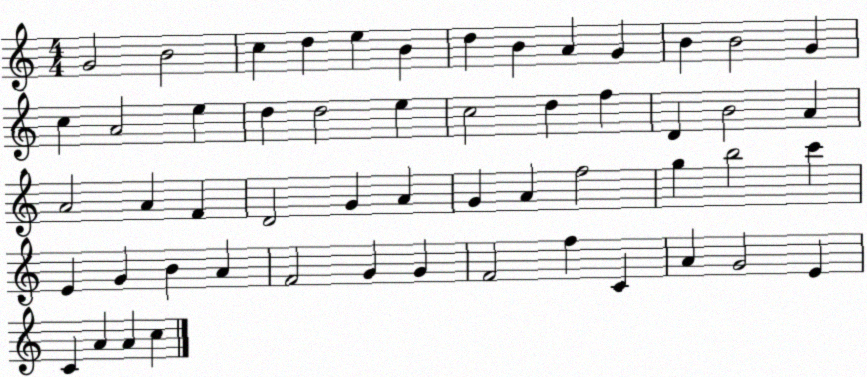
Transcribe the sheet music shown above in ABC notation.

X:1
T:
M:4/4
L:1/8
K:C
G4 B4 | c2 d2 e2 B2 | d2 B2 A2 G2 | B2 B4 G2 |
c2 A4 e2 | d2 d4 e2 | c4 d2 f2 | D2 B4 A2 |
A4 A2 F2 | D4 G2 A2 | G2 A2 f4 | g2 b4 c'2 |
E2 G2 B2 A2 | F4 G2 G2 | F4 f2 C2 | A2 G4 E2 |
C2 A2 A2 c2 |]